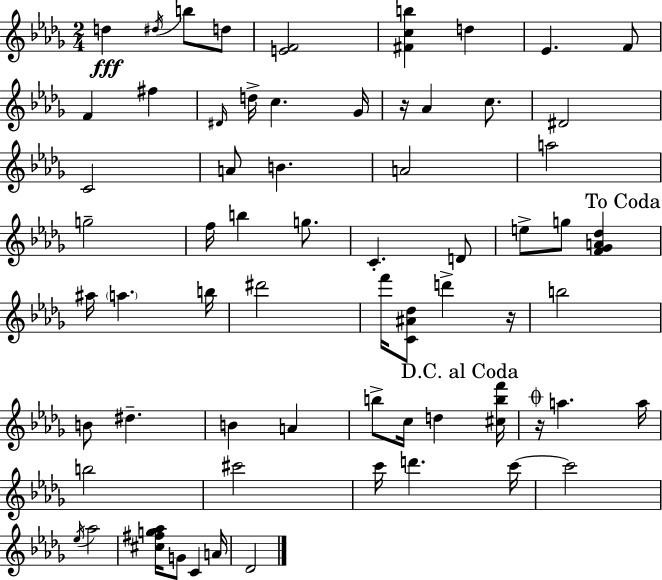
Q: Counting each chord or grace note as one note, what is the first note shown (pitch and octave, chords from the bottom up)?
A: D5